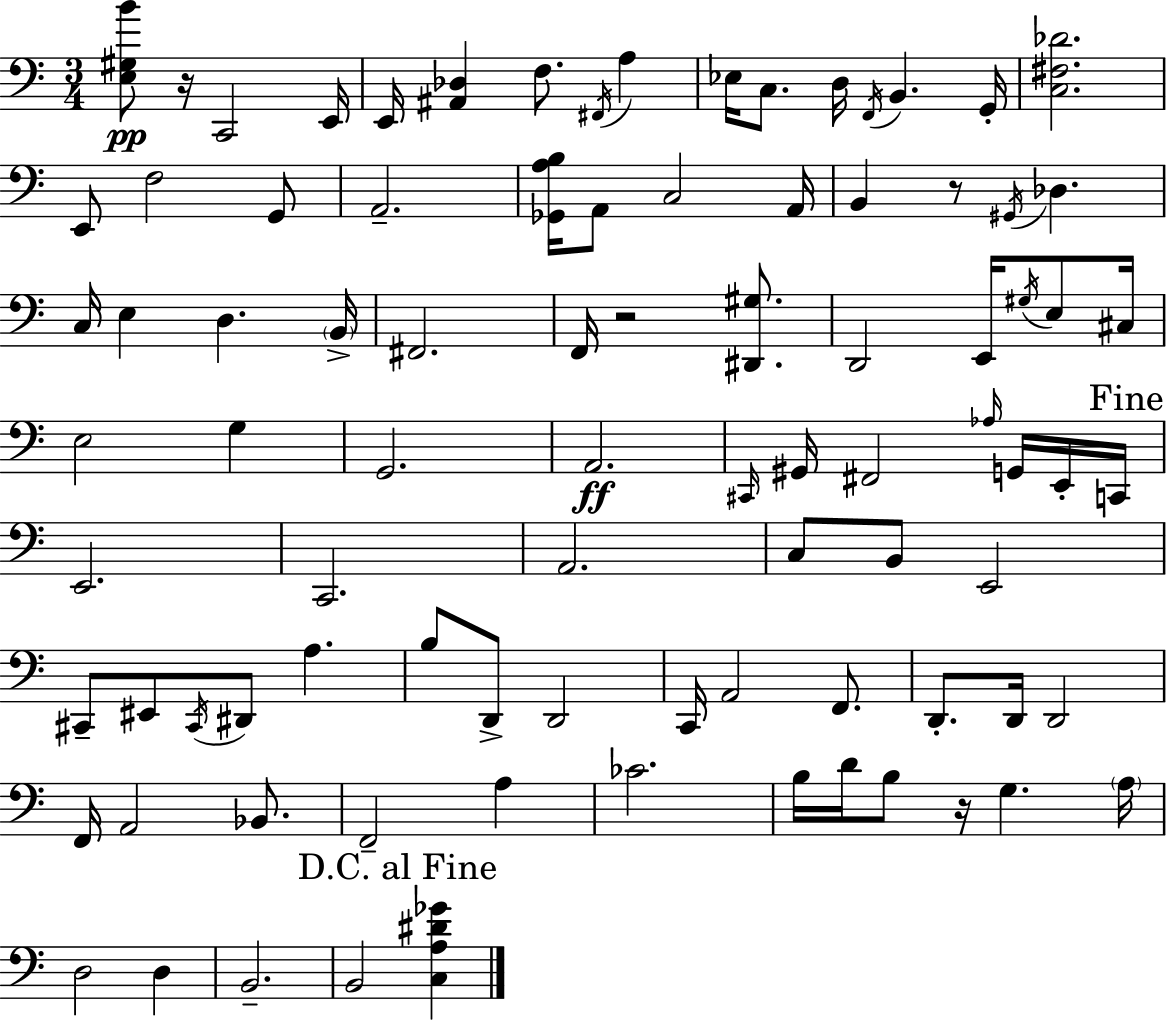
X:1
T:
M:3/4
L:1/8
K:Am clef=bass
!pp![E,^G,B] z/2 C,,4 E,,/2 | E,,/2 [^A,,_D,]2 F,3/2 {/^F,,/2} =A,2 | _E,/2 C,3/2 D,/2 {/F,,/2} B,,3 .G,,/2 | [C,^F,_D]6 |
E,, F,4 G,, | !tenuto!A,,6 | [_G,,A,B,]/2 A,, C,4 A,,/2 | B,,2 z {/^G,,/2} _D,3 |
C,/2 E,2 D,3 !accent!B,,/2 | ^F,,6 | F,,/2 z4 [^D,,^G,]3/2 | D,,4 E,,/2 {/^G,/2} E, ^C,/2 |
E,4 G,2 | G,,6 | !ff!A,,6 | {^C,,/2} ^G,,/2 ^F,,4 {_A,/2} =G,,/2 .E,,/2 =C,,/2 "^Fine"|
E,,6 | C,,6 | A,,6 | C, B,, E,,4 |
!tenuto!^C,, ^E,, {/^C,,/2} ^D,, A,3 | B, !accent!D,, D,,4 | C,,/2 A,,4 F,,3/2 | .D,,3/2 D,,/2 D,,4 |
F,,/2 A,,4 _B,,3/2 | !tenuto!F,,4 A,2 | _C6 | B,/2 D/2 B, z/2 G,3 A,/2 |
D,4 D,2 | !tenuto!B,,6 | B,,4 [C,A,^D_G]2 "^D.C. al Fine"|]